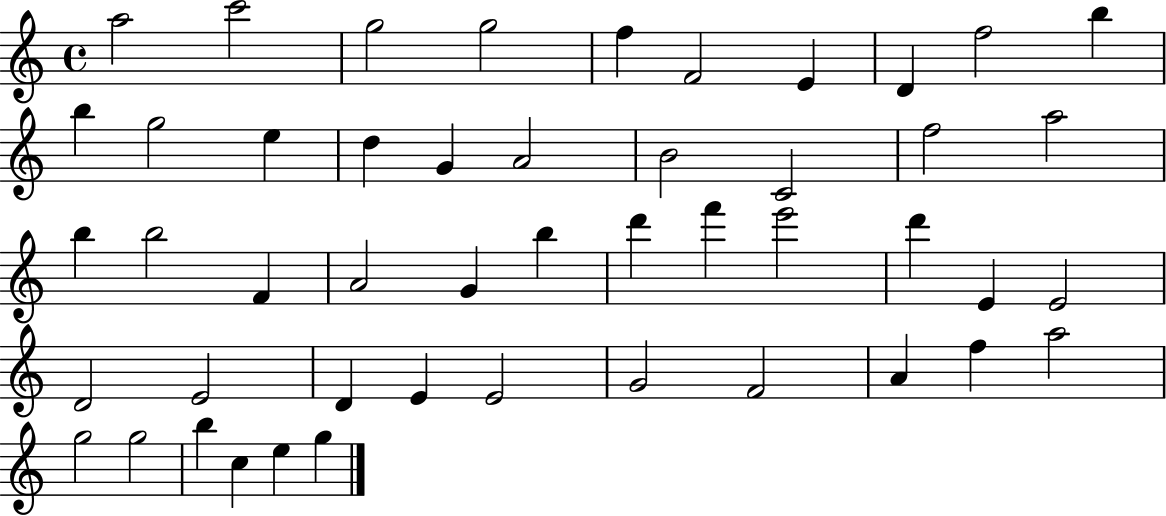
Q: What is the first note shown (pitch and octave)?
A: A5